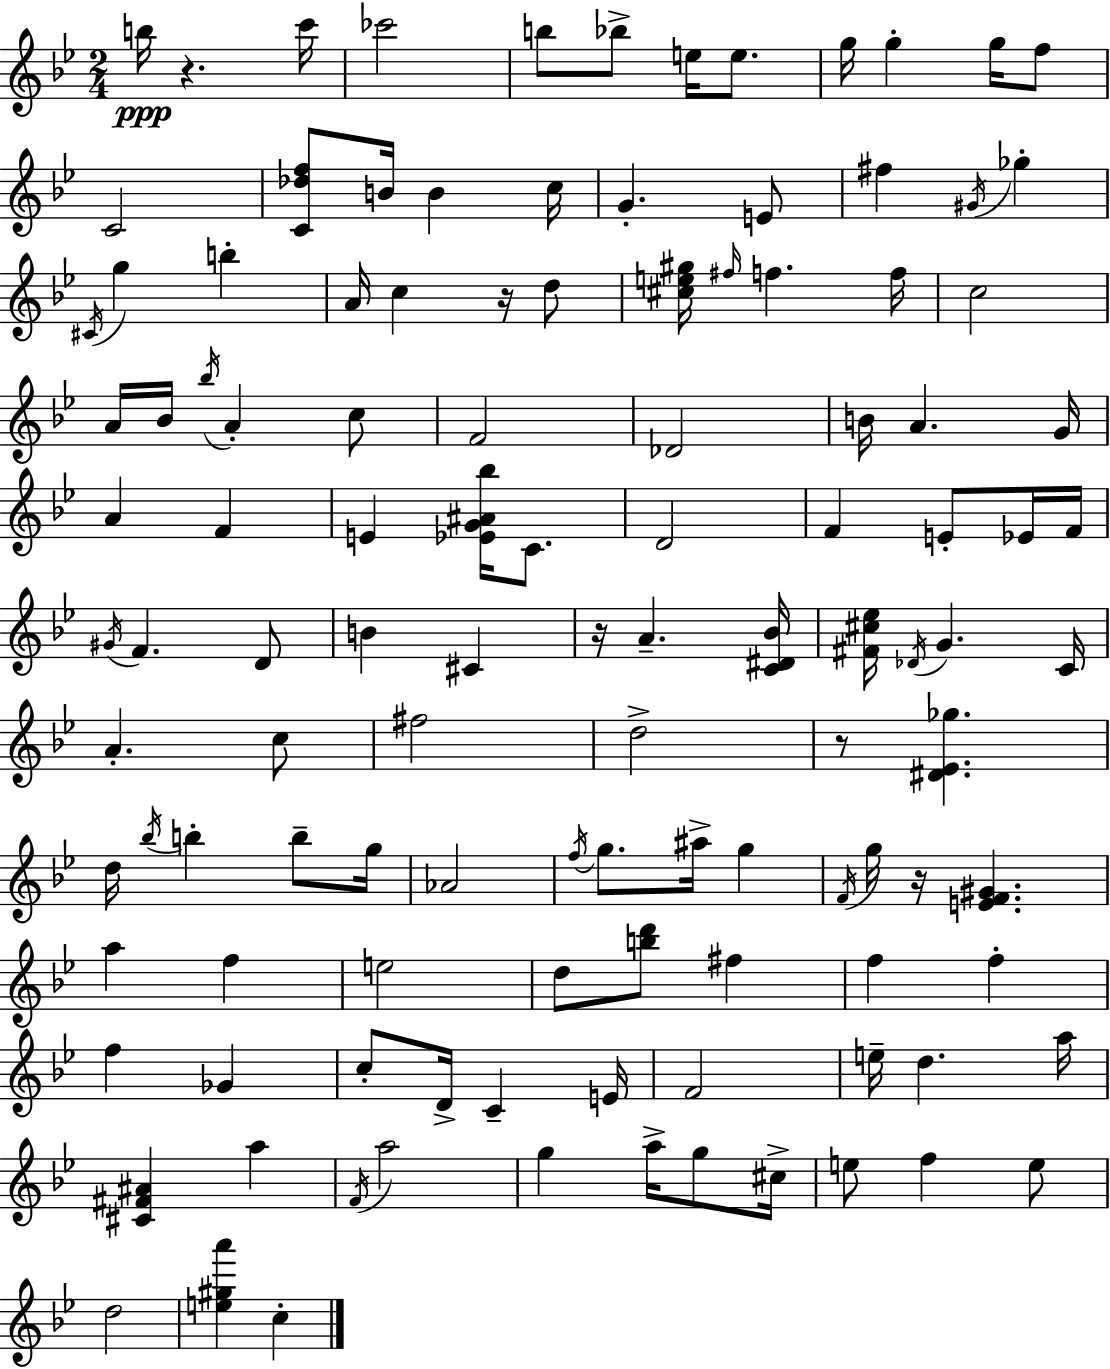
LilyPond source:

{
  \clef treble
  \numericTimeSignature
  \time 2/4
  \key bes \major
  b''16\ppp r4. c'''16 | ces'''2 | b''8 bes''8-> e''16 e''8. | g''16 g''4-. g''16 f''8 | \break c'2 | <c' des'' f''>8 b'16 b'4 c''16 | g'4.-. e'8 | fis''4 \acciaccatura { gis'16 } ges''4-. | \break \acciaccatura { cis'16 } g''4 b''4-. | a'16 c''4 r16 d''8 | <cis'' e'' gis''>16 \grace { fis''16 } f''4. f''16 | c''2 | \break a'16 bes'16 \acciaccatura { bes''16 } a'4-. c''8 | f'2 | des'2 | b'16 a'4. g'16 | \break a'4 f'4 | e'4 <ees' g' ais' bes''>16 c'8. | d'2 | f'4 e'8-. ees'16 f'16 | \break \acciaccatura { gis'16 } f'4. d'8 | b'4 cis'4 | r16 a'4.-- <c' dis' bes'>16 | <fis' cis'' ees''>16 \acciaccatura { des'16 } g'4. c'16 | \break a'4.-. c''8 | fis''2 | d''2-> | r8 <dis' ees' ges''>4. | \break d''16 \acciaccatura { bes''16 } b''4-. b''8-- g''16 | aes'2 | \acciaccatura { f''16 } g''8. ais''16-> g''4 | \acciaccatura { f'16 } g''16 r16 <e' f' gis'>4. | \break a''4 f''4 | e''2 | d''8 <b'' d'''>8 fis''4 | f''4 f''4-. | \break f''4 ges'4 | c''8-. d'16-> c'4-- e'16 | f'2 | e''16-- d''4. a''16 | \break <cis' fis' ais'>4 a''4 | \acciaccatura { f'16 } a''2 | g''4 a''16-> g''8 cis''16-> | e''8 f''4 e''8 | \break d''2 | <e'' gis'' a'''>4 c''4-. | \bar "|."
}